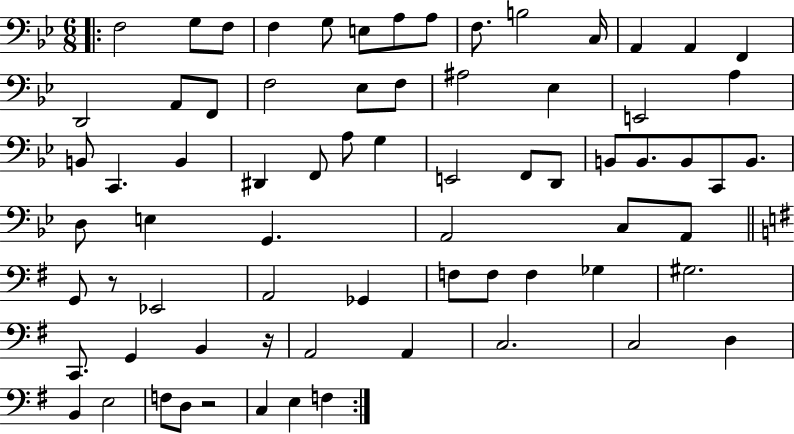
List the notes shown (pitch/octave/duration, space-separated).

F3/h G3/e F3/e F3/q G3/e E3/e A3/e A3/e F3/e. B3/h C3/s A2/q A2/q F2/q D2/h A2/e F2/e F3/h Eb3/e F3/e A#3/h Eb3/q E2/h A3/q B2/e C2/q. B2/q D#2/q F2/e A3/e G3/q E2/h F2/e D2/e B2/e B2/e. B2/e C2/e B2/e. D3/e E3/q G2/q. A2/h C3/e A2/e G2/e R/e Eb2/h A2/h Gb2/q F3/e F3/e F3/q Gb3/q G#3/h. C2/e. G2/q B2/q R/s A2/h A2/q C3/h. C3/h D3/q B2/q E3/h F3/e D3/e R/h C3/q E3/q F3/q